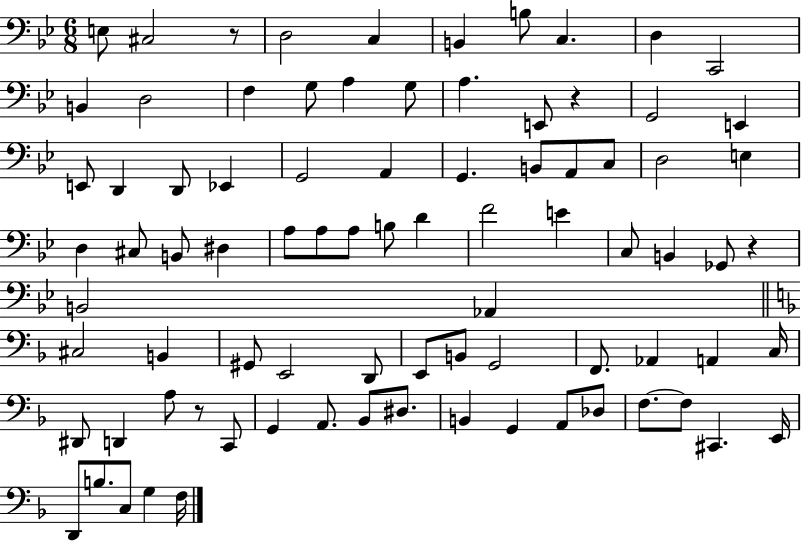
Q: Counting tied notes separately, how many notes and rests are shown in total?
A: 84